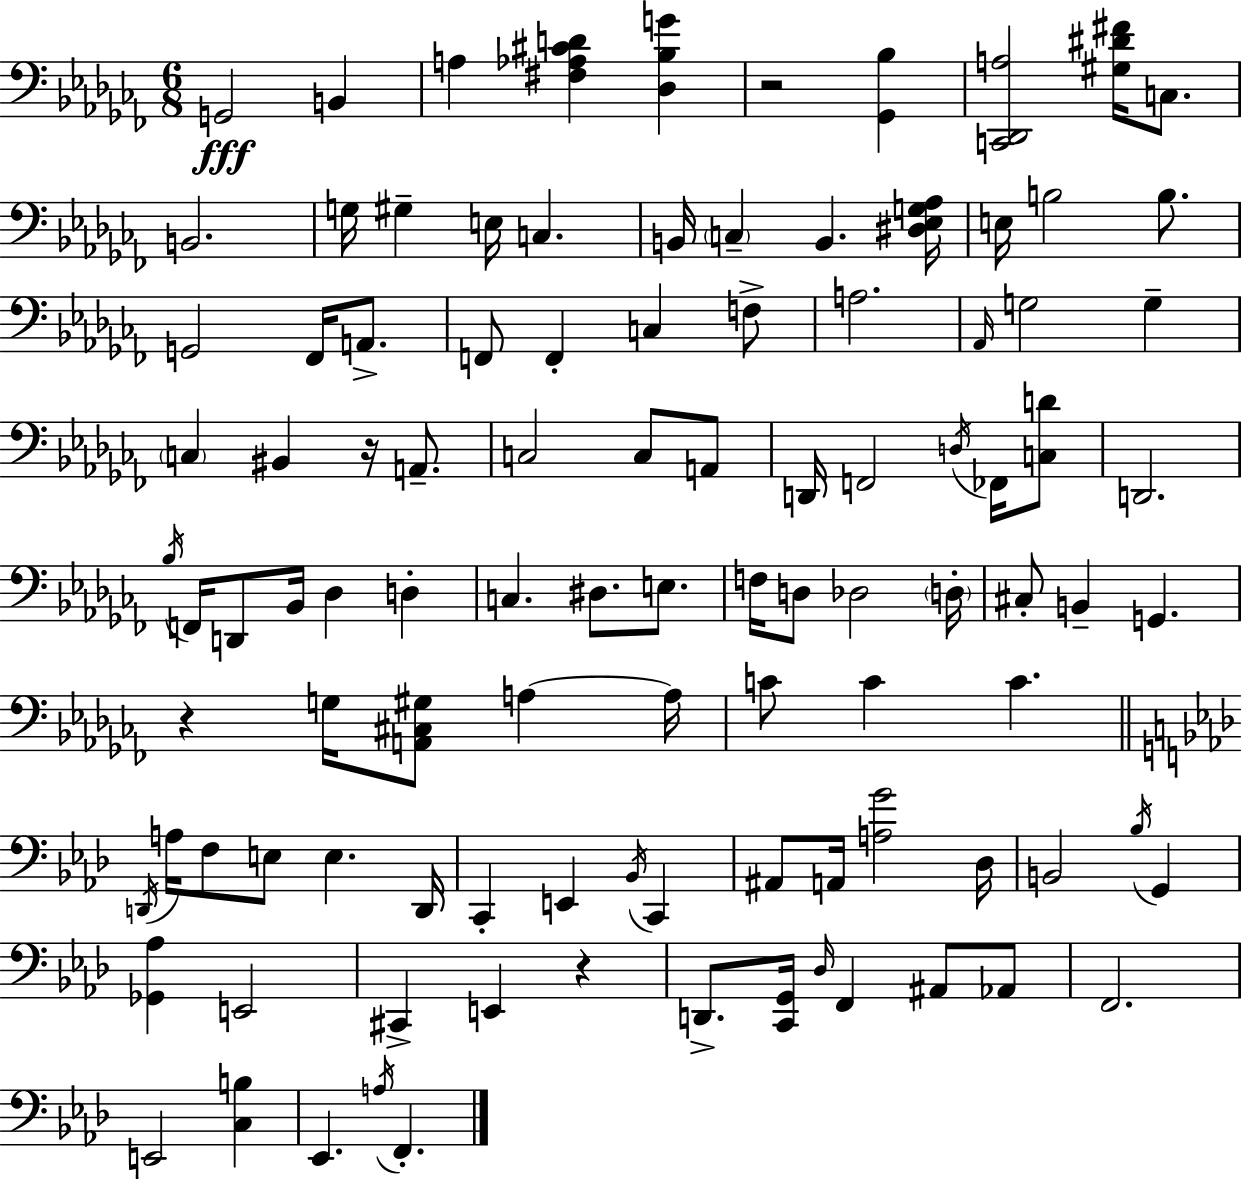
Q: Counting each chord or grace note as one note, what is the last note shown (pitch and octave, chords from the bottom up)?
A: F2